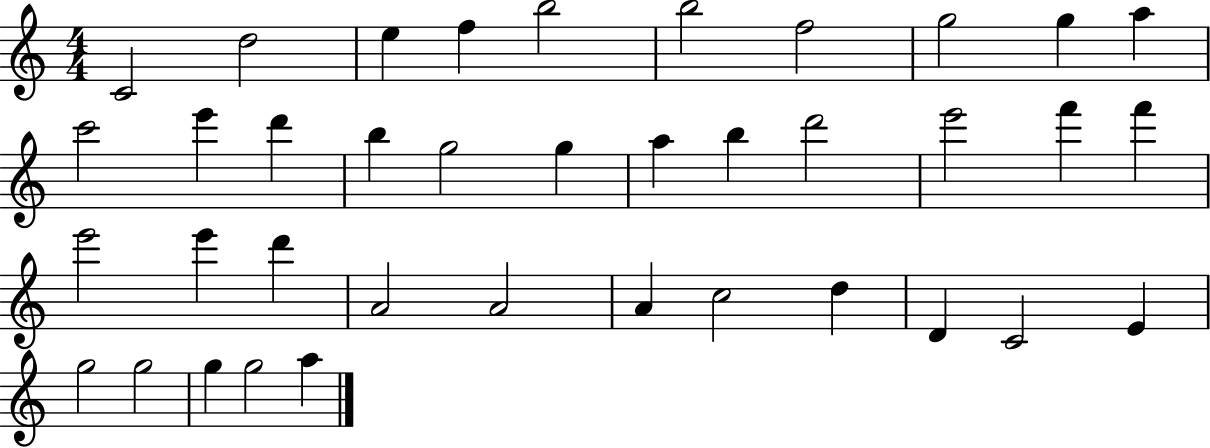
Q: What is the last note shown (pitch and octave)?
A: A5